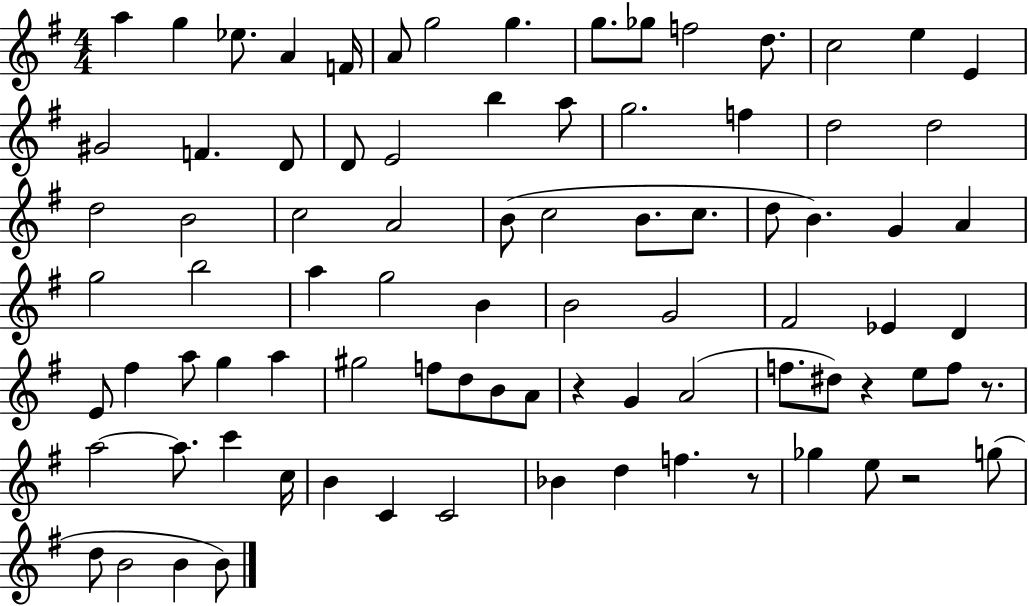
{
  \clef treble
  \numericTimeSignature
  \time 4/4
  \key g \major
  a''4 g''4 ees''8. a'4 f'16 | a'8 g''2 g''4. | g''8. ges''8 f''2 d''8. | c''2 e''4 e'4 | \break gis'2 f'4. d'8 | d'8 e'2 b''4 a''8 | g''2. f''4 | d''2 d''2 | \break d''2 b'2 | c''2 a'2 | b'8( c''2 b'8. c''8. | d''8 b'4.) g'4 a'4 | \break g''2 b''2 | a''4 g''2 b'4 | b'2 g'2 | fis'2 ees'4 d'4 | \break e'8 fis''4 a''8 g''4 a''4 | gis''2 f''8 d''8 b'8 a'8 | r4 g'4 a'2( | f''8. dis''8) r4 e''8 f''8 r8. | \break a''2~ a''8. c'''4 c''16 | b'4 c'4 c'2 | bes'4 d''4 f''4. r8 | ges''4 e''8 r2 g''8( | \break d''8 b'2 b'4 b'8) | \bar "|."
}